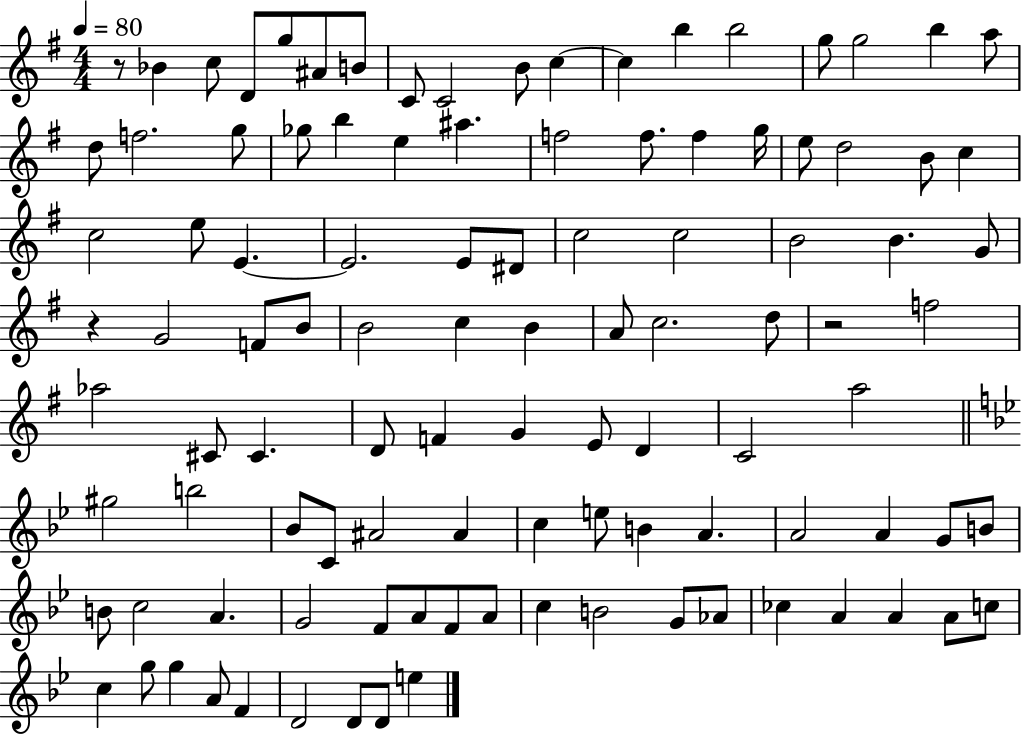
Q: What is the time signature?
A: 4/4